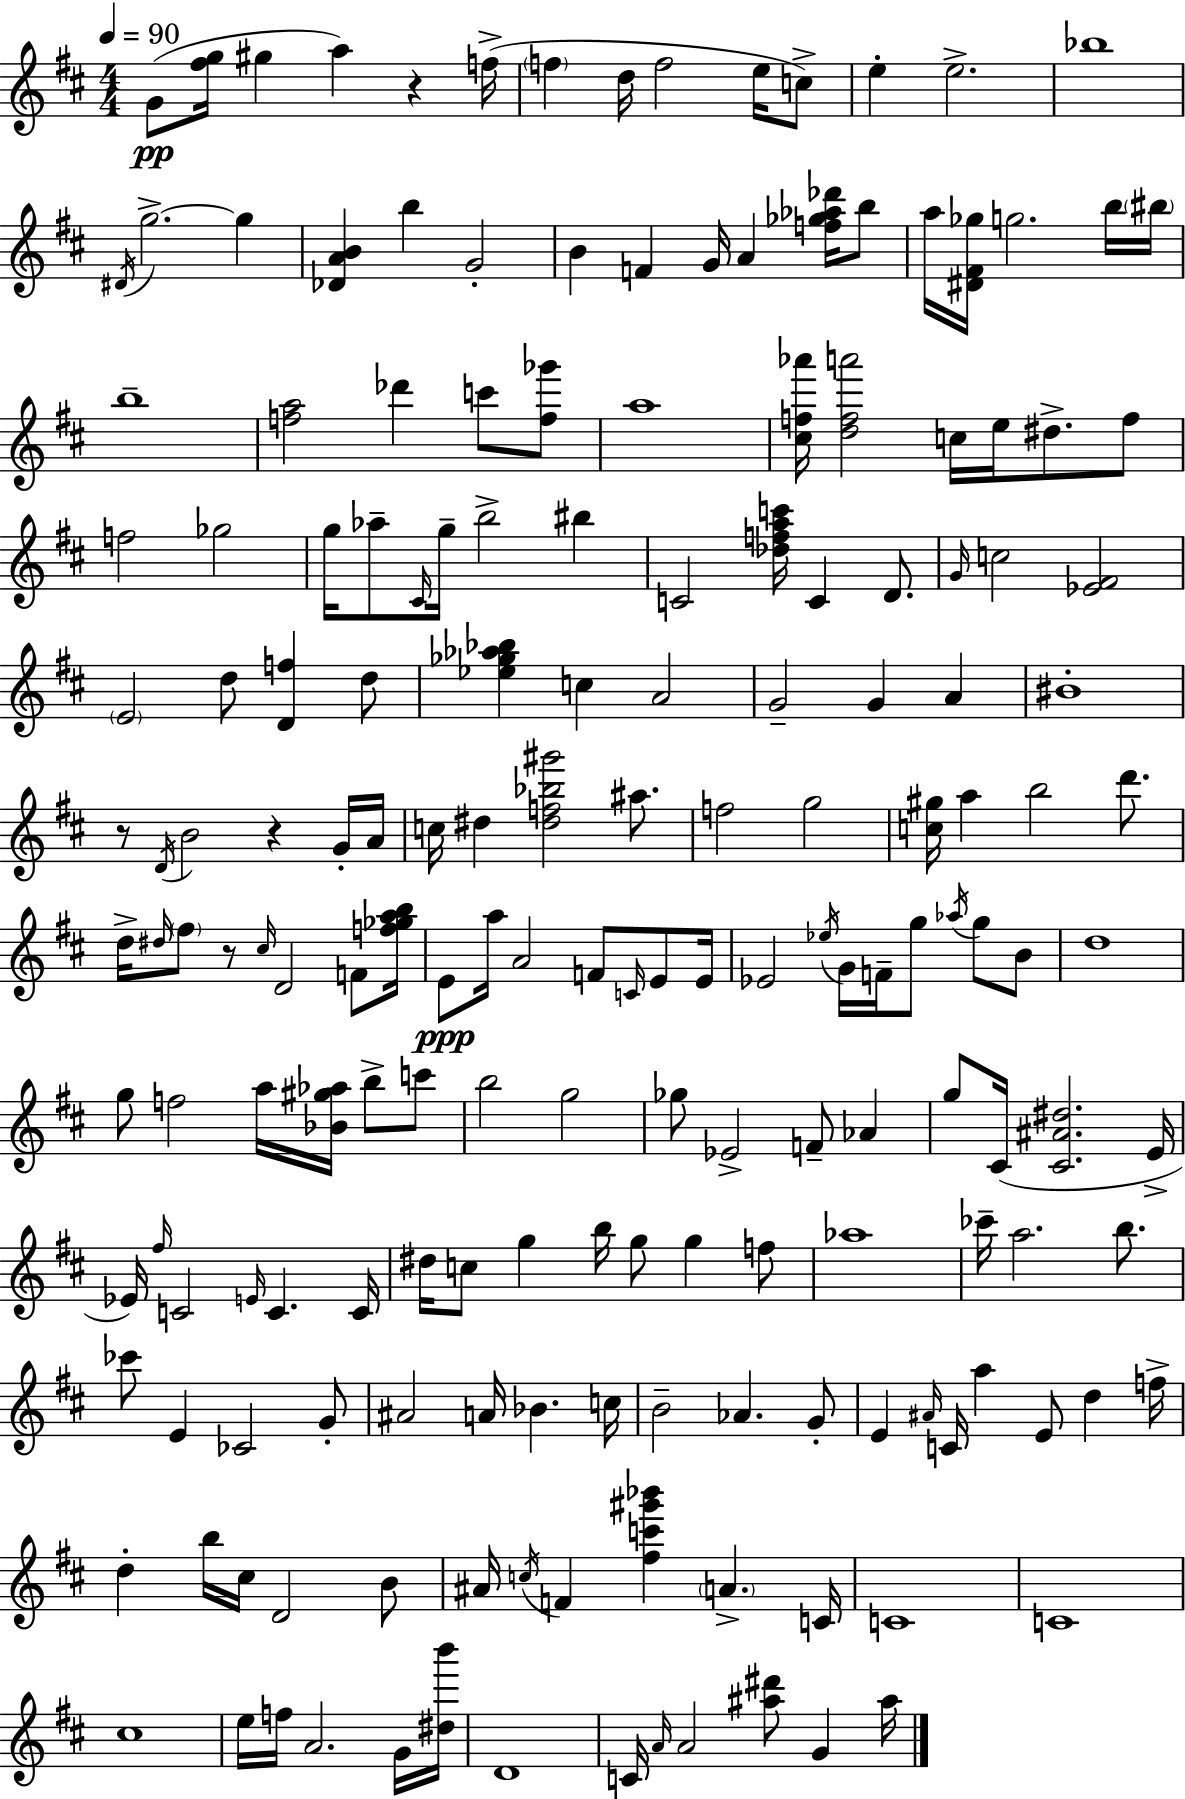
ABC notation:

X:1
T:
M:4/4
L:1/8
Q:1/4=90
K:D
(!pp!G [fg]/2 ^g2 a2) z2 (!accent!=f/2 | =f2 d/2 =f4 e/2 !accent!=c) | .e2 !accent!e6 | _b8 |
{/^D/2} !accent!g6- g2 | [_DAB]2 b2 .G4 | B2 =F2 G/2 A2 [=f_g_a_d']/2 b | a/2 [^DF_g]/2 =g6 b/2 ^b/2 |
!tenuto!b8 | [=fa]4 _d'2 =c' [=f_g'] | a8 | [c=f_a']/2 [d=f=a']4 =c/2 e/2 !accent!^d3/2 =f |
=f4 _g4 | g/2 !tenuto!_a {C/2} !tenuto!g/2 !accent!b4 ^b2 | =C4 [_d=fa=c']/2 =C2 =D3/2 | {G/2} =c4 [_EF]4 |
E4 d [D=f]2 d | [_e_g_a_b]2 =c2 =A4 | !tenuto!G4 G2 A2 | .^B8 |
z {/D/2} B4 z2 .G/2 A/2 | =c/2 ^d2 [^d=f_b^g']4 ^a3/2 | =f4 g4 | [=c^g]/2 a2 b4 d'3/2 |
!accent!d/2 {^d/2} f z {c/2} =D4 =F [=f_gab]/2 | !ppp!E a/2 A4 =F {=C/2} E E/2 | _E4 {/_e/2} G/2 !tenuto!=F/2 g {/_a/2} g B | d8 |
g =f4 a/2 [_B^g_a]/2 !accent!=b =c' | b4 g4 | _g !accent!_E4 !tenuto!=F _A2 | g (C/2 [C^A^d]6 !accent!E/2 |
_E/2) {f/2} =C4 {=E/2} =C3 =C/2 | ^d/2 =c g2 b/2 g g2 =f | _a8 | !tenuto!_c'/2 a6 b3/2 |
_c' E2 _C4 .G | ^A4 =A/2 _B3 =c/2 | !tenuto!B4 _A3 .G | E2 {^A/2} =C/2 =a2 E d2 !accent!=f/2 |
.d2 b/2 c/2 D4 B | ^A/2 {/=c/2} =F2 [^f=c'^g'_b']2 !accent!=A3 =C/2 | =C8 | =C8 |
c8 | e/2 =f/2 A6 G/2 [^db']/2 | D8 | =C/2 {A/2} A4 [^a^d'] G2 ^a/2 |]